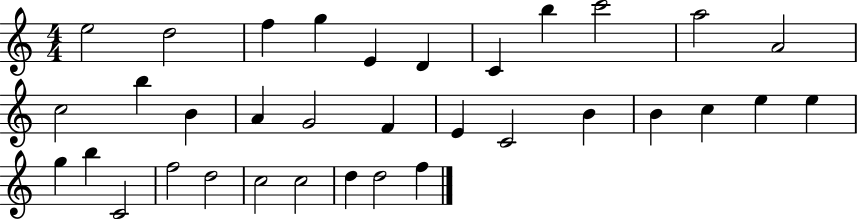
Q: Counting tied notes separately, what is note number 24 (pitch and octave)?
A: E5